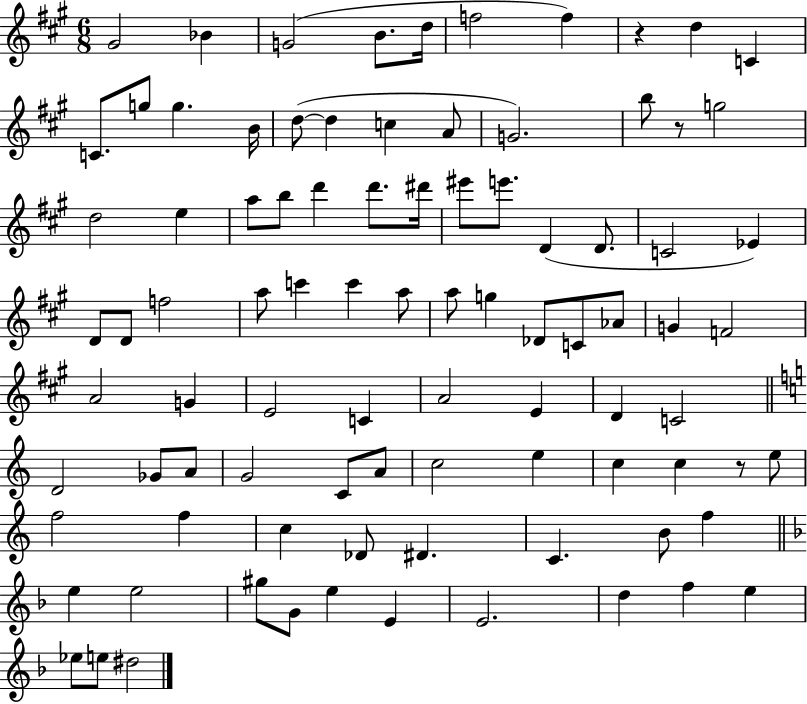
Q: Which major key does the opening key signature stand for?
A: A major